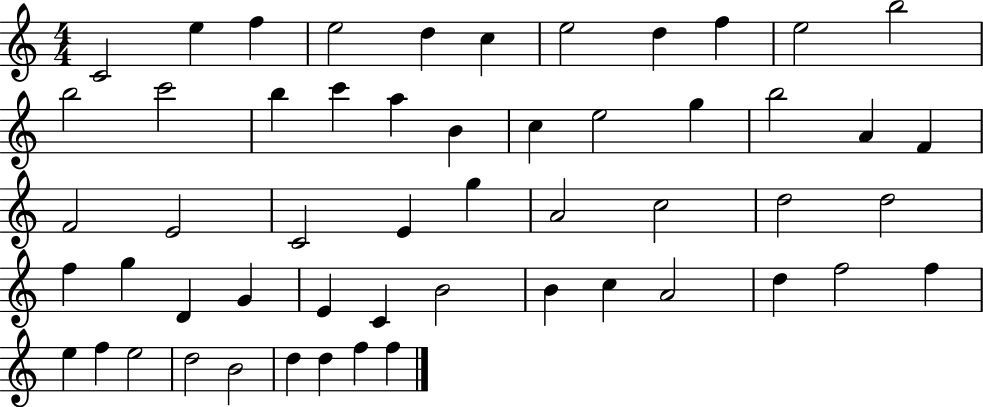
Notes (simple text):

C4/h E5/q F5/q E5/h D5/q C5/q E5/h D5/q F5/q E5/h B5/h B5/h C6/h B5/q C6/q A5/q B4/q C5/q E5/h G5/q B5/h A4/q F4/q F4/h E4/h C4/h E4/q G5/q A4/h C5/h D5/h D5/h F5/q G5/q D4/q G4/q E4/q C4/q B4/h B4/q C5/q A4/h D5/q F5/h F5/q E5/q F5/q E5/h D5/h B4/h D5/q D5/q F5/q F5/q